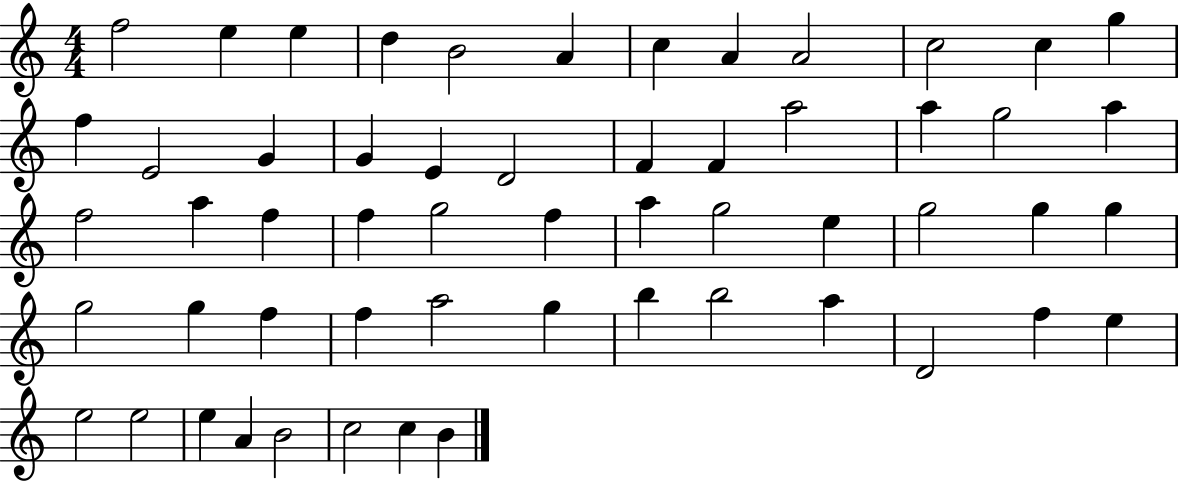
F5/h E5/q E5/q D5/q B4/h A4/q C5/q A4/q A4/h C5/h C5/q G5/q F5/q E4/h G4/q G4/q E4/q D4/h F4/q F4/q A5/h A5/q G5/h A5/q F5/h A5/q F5/q F5/q G5/h F5/q A5/q G5/h E5/q G5/h G5/q G5/q G5/h G5/q F5/q F5/q A5/h G5/q B5/q B5/h A5/q D4/h F5/q E5/q E5/h E5/h E5/q A4/q B4/h C5/h C5/q B4/q